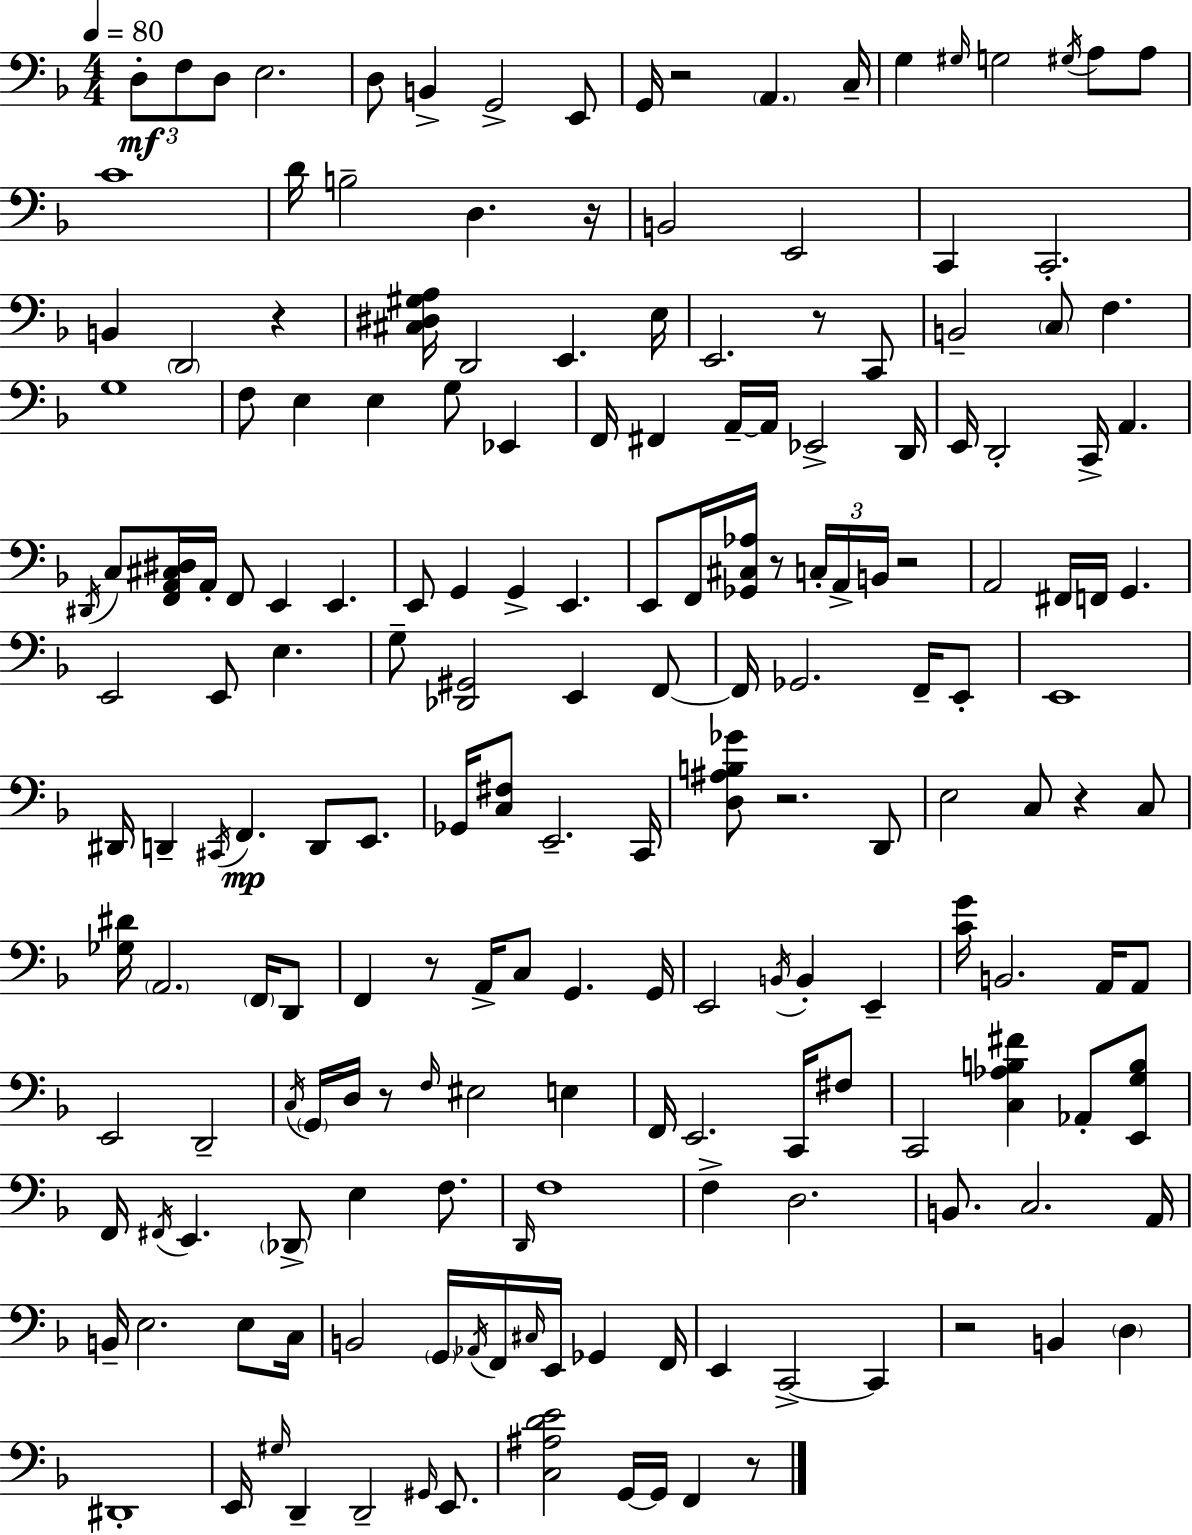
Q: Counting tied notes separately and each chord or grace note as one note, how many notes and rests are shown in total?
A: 186